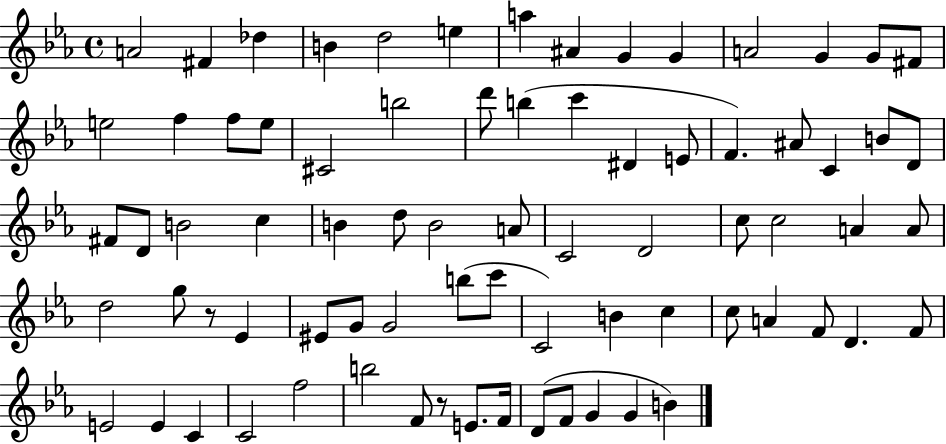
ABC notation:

X:1
T:
M:C
L:1/8
K:Eb
=A4 ^F2 _d2 | =B2 d4 =e2 | =a2 ^A2 G2 G2 | =A4 G2 G ^F |
=e4 f2 f =e | ^C4 =b4 | d' (=b2 c'2 ^D2 =E | F3) ^A C2 =B D |
^F D =B4 c2 | =B2 d =B4 =A | C4 D4 | c c4 =A2 =A |
d4 g z E2 | ^E G G4 (=b c' | C4) =B2 c2 | c =A2 F D3 F |
=E4 =E2 C2 | C4 f4 | =b4 F z =E3/2 F/2 | (D F G2 G2 =B2) |]